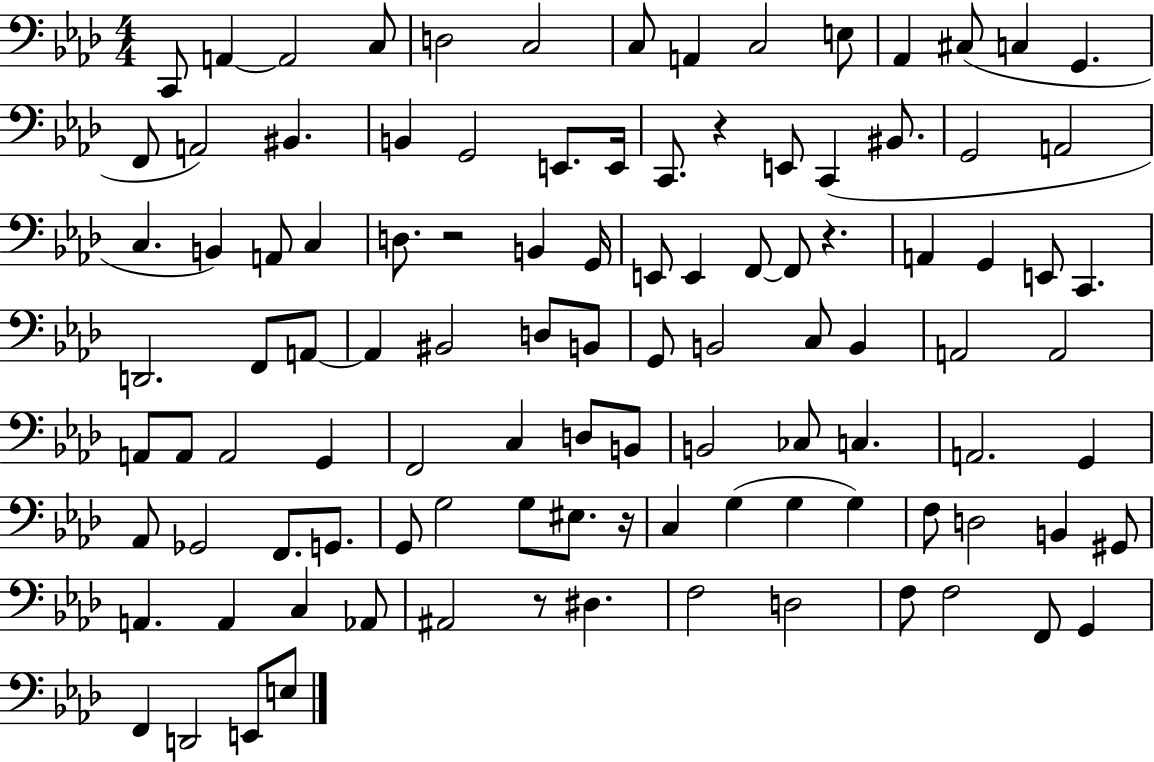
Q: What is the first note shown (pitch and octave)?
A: C2